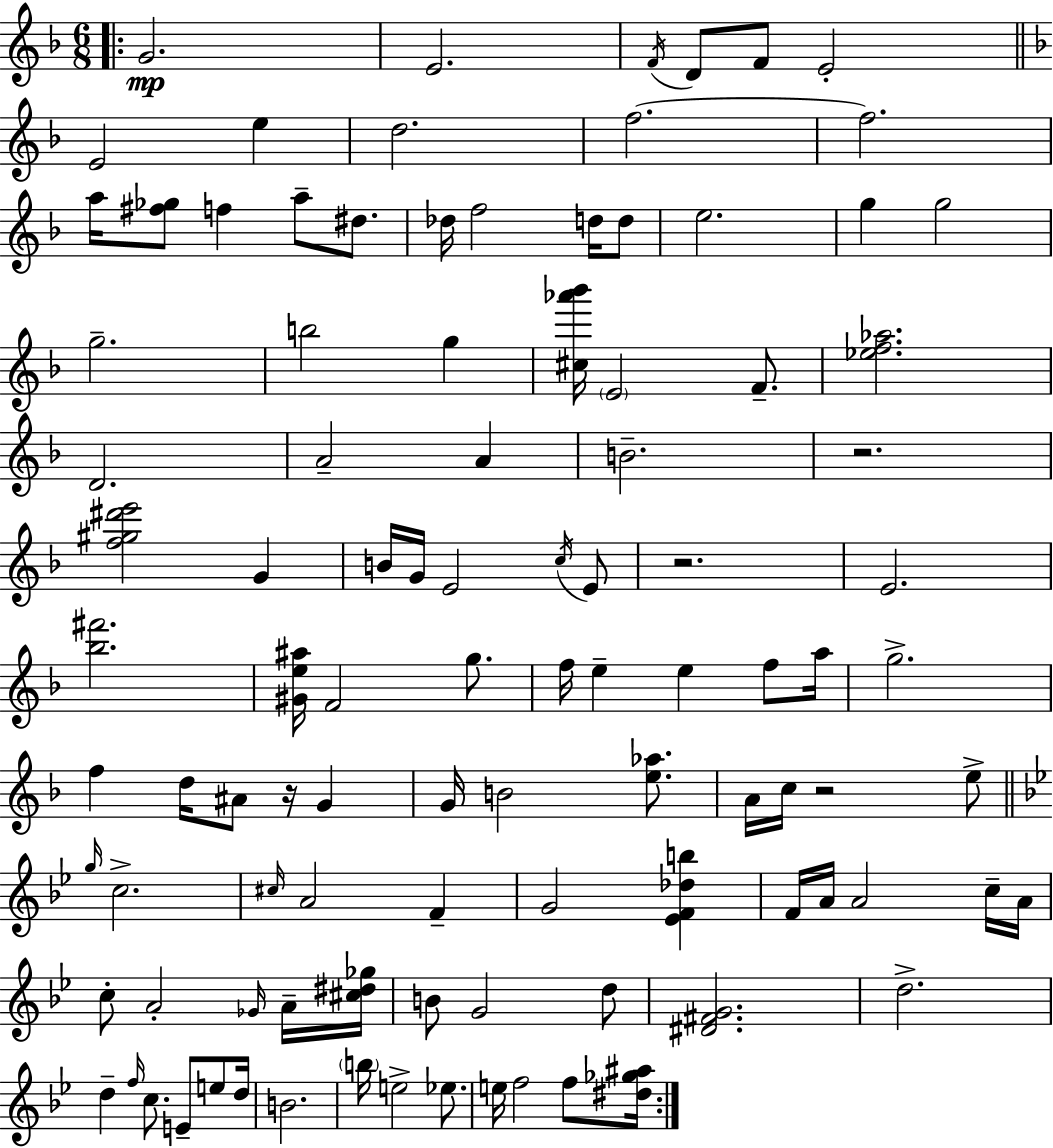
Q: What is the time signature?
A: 6/8